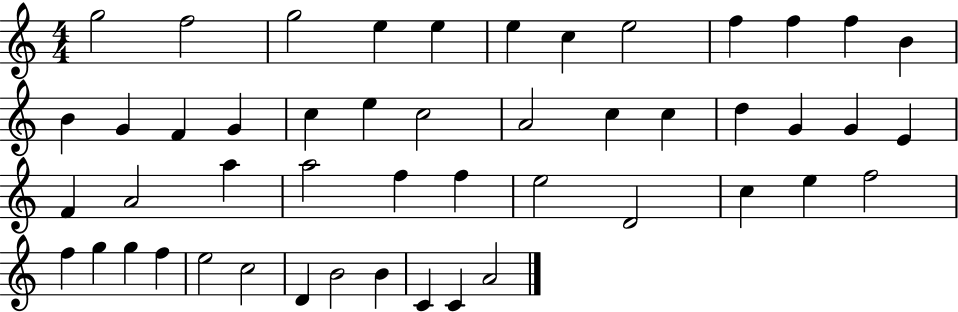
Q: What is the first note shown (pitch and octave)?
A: G5